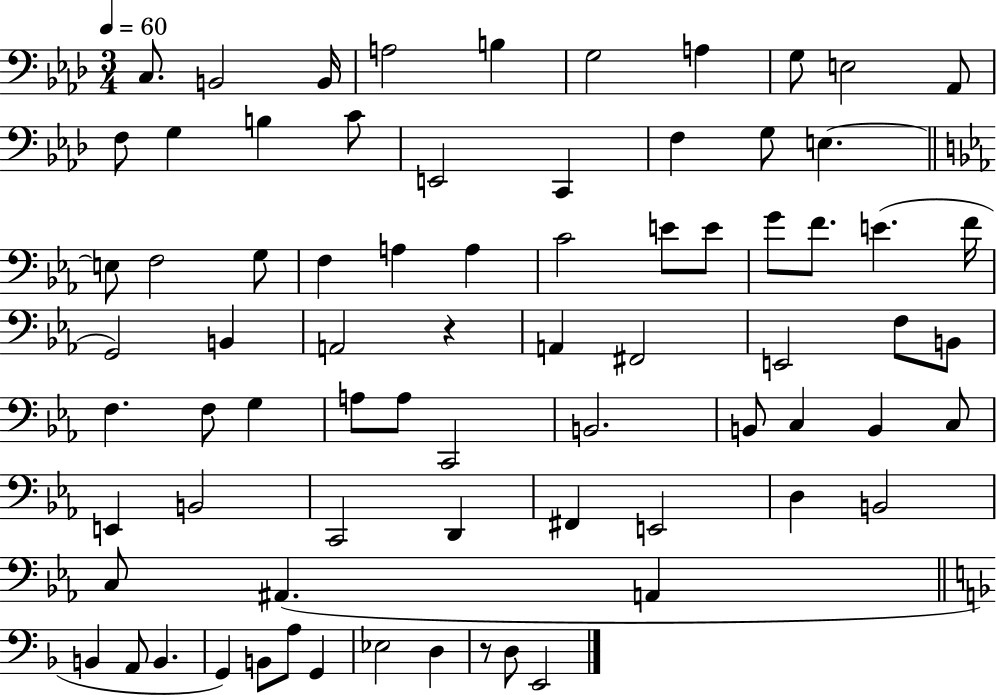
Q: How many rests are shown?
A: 2